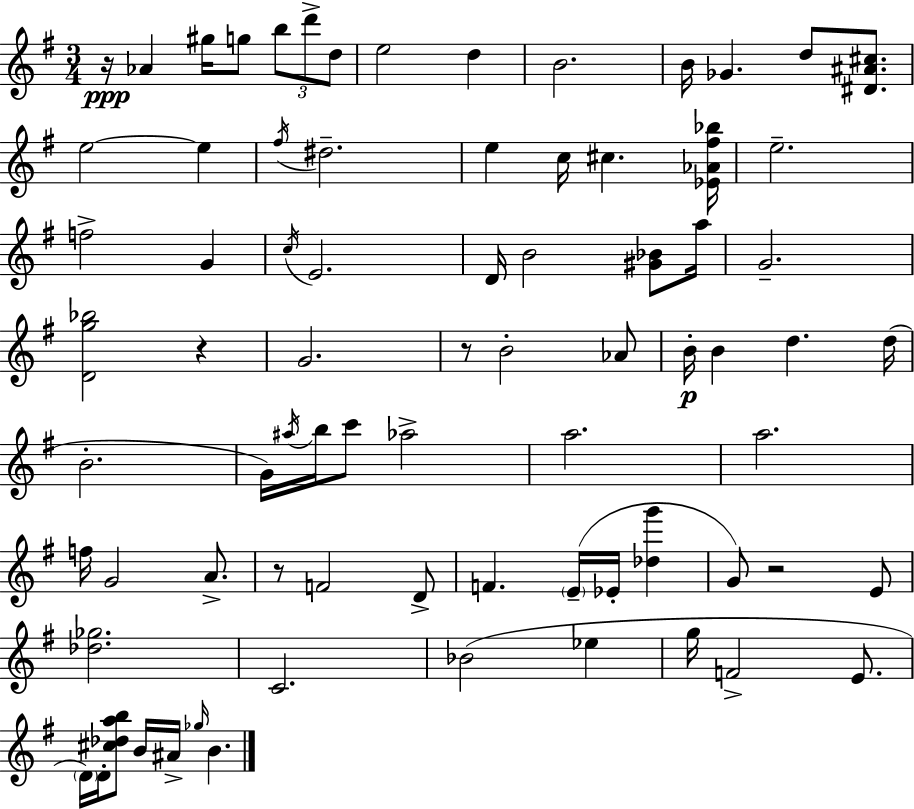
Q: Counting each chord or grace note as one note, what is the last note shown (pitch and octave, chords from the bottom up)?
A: B4